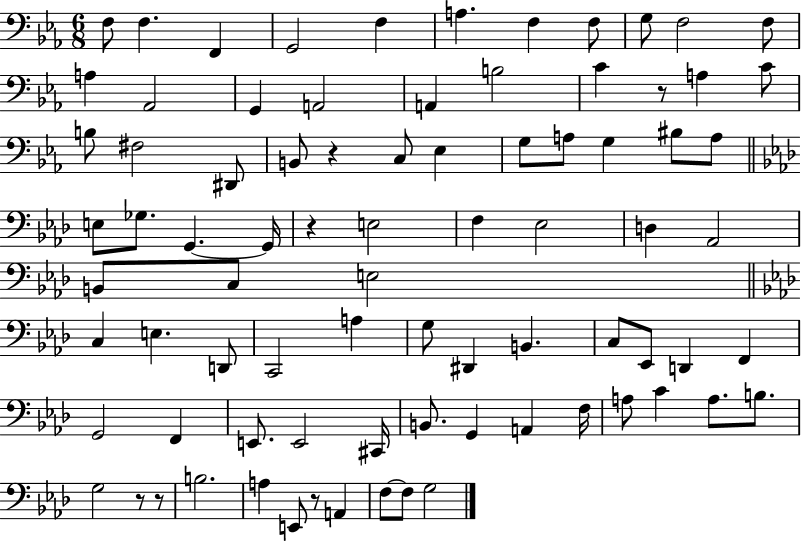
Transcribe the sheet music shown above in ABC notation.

X:1
T:
M:6/8
L:1/8
K:Eb clef=bass
F, F,3 F,,2 | G,,4 F,2 | =A,3 F,2 F, | G, F,4 F, |
=A,2 _A,,4 | G,,2 =A,,4 | =A,,2 =B,4 | C2 z =A,2 C |
=B, ^F,4 ^D,, | =B,, z2 C, E,2 | G, =A, G,2 ^B, =A, ||
K:Ab clef=bass
=E, _G,3/2 =G,,3- =G,,/2 | z2 =E,4 | F,2 E,4 | =D,2 A,,4 |
=B,, C, =E,4 ||
K:Ab clef=bass
C,2 =E,3 =D,, | C,,4 =A,2 | G, ^D,,2 =B,,3 | C, E,, =D,,2 F,,2 |
G,,4 F,,2 | =E,,3/2 =E,,4 ^C,,/2 | =B,,3/2 G,,2 =A,,2 F,/2 | =A, C2 =A,3/2 =B,3/2 |
G,4 z z | =B,6 | =A,2 =E,, z =A,,2 | F,- F, G,4 |]